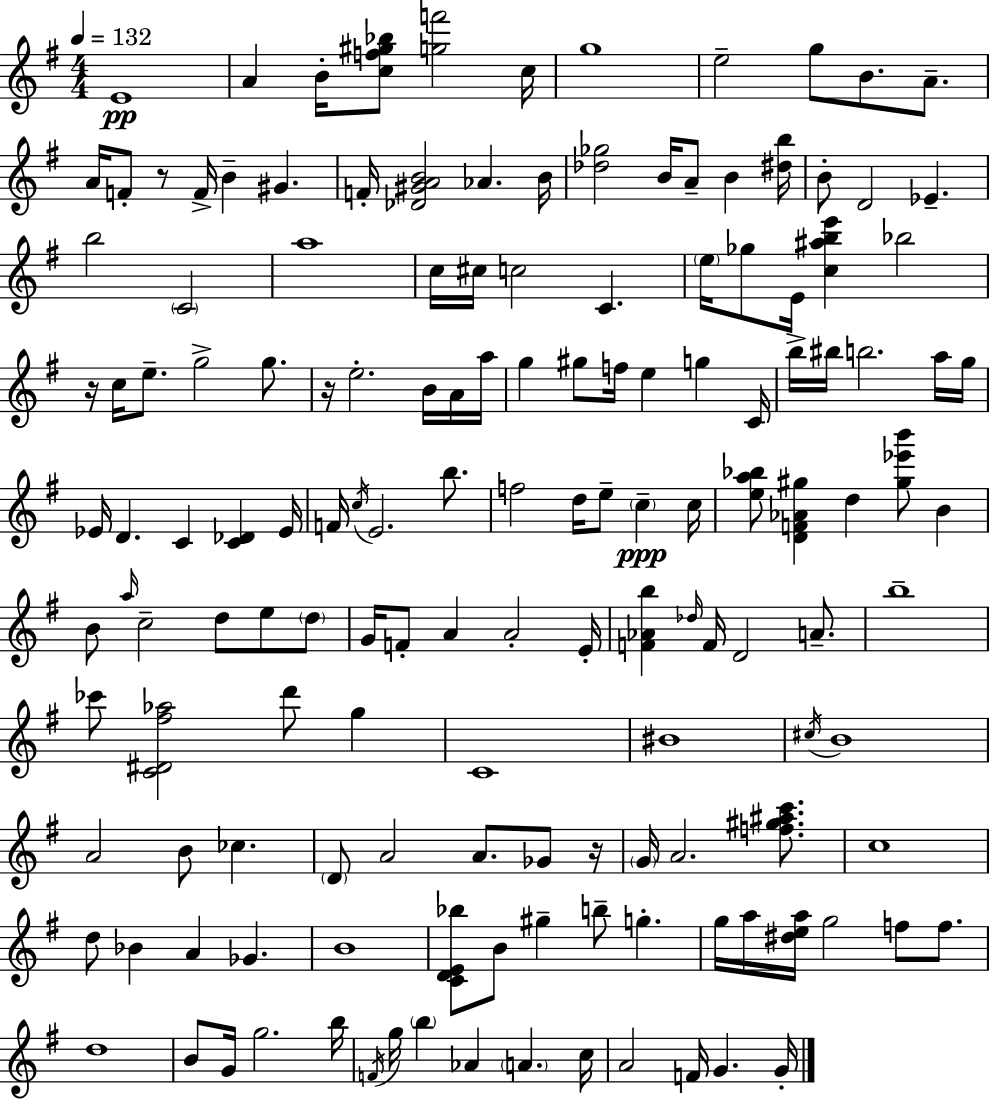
{
  \clef treble
  \numericTimeSignature
  \time 4/4
  \key e \minor
  \tempo 4 = 132
  e'1\pp | a'4 b'16-. <c'' f'' gis'' bes''>8 <g'' f'''>2 c''16 | g''1 | e''2-- g''8 b'8. a'8.-- | \break a'16 f'8-. r8 f'16-> b'4-- gis'4. | f'16-. <des' gis' a' b'>2 aes'4. b'16 | <des'' ges''>2 b'16 a'8-- b'4 <dis'' b''>16 | b'8-. d'2 ees'4.-- | \break b''2 \parenthesize c'2 | a''1 | c''16 cis''16 c''2 c'4. | \parenthesize e''16 ges''8 e'16 <c'' ais'' b'' e'''>4 bes''2 | \break r16 c''16 e''8.-- g''2-> g''8. | r16 e''2.-. b'16 a'16 a''16 | g''4 gis''8 f''16 e''4 g''4 c'16 | b''16-> bis''16 b''2. a''16 g''16 | \break ees'16 d'4. c'4 <c' des'>4 ees'16 | f'16 \acciaccatura { c''16 } e'2. b''8. | f''2 d''16 e''8-- \parenthesize c''4--\ppp c''16 | <e'' a'' bes''>8 <d' f' aes' gis''>4 d''4 <gis'' ees''' b'''>8 b'4 | \break b'8 \grace { a''16 } c''2-- d''8 e''8 \parenthesize d''8 | g'16 f'8-. a'4 a'2-. e'16-. | <f' aes' b''>4 \grace { des''16 } f'16 d'2 a'8.-- | b''1-- | \break ces'''8 <c' dis' fis'' aes''>2 d'''8 g''4 | c'1 | bis'1 | \acciaccatura { cis''16 } b'1 | \break a'2 b'8 ces''4. | \parenthesize d'8 a'2 a'8. ges'8 r16 | \parenthesize g'16 a'2. <f'' gis'' ais'' c'''>8. | c''1 | \break d''8 bes'4 a'4 ges'4. | b'1 | <c' d' e' bes''>8 b'8 gis''4-- b''8-- g''4.-. | g''16 a''16 <dis'' e'' a''>16 g''2 f''8 f''8. | \break d''1 | b'8 g'16 g''2. b''16 | \acciaccatura { f'16 } g''16 \parenthesize b''4 aes'4 \parenthesize a'4. c''16 | a'2 f'16 g'4. g'16-. | \break \bar "|."
}